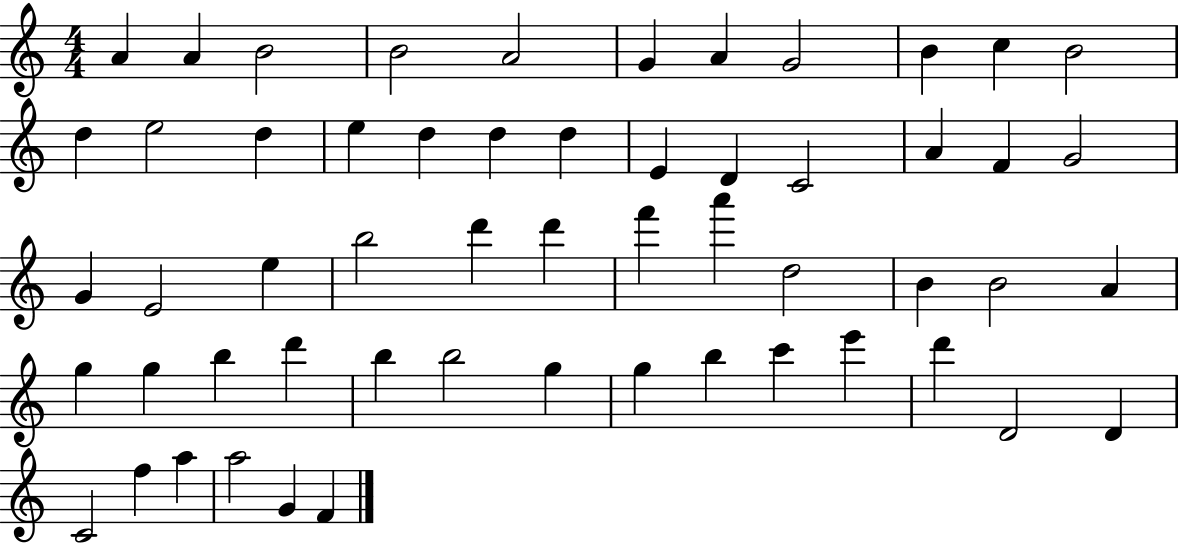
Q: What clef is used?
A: treble